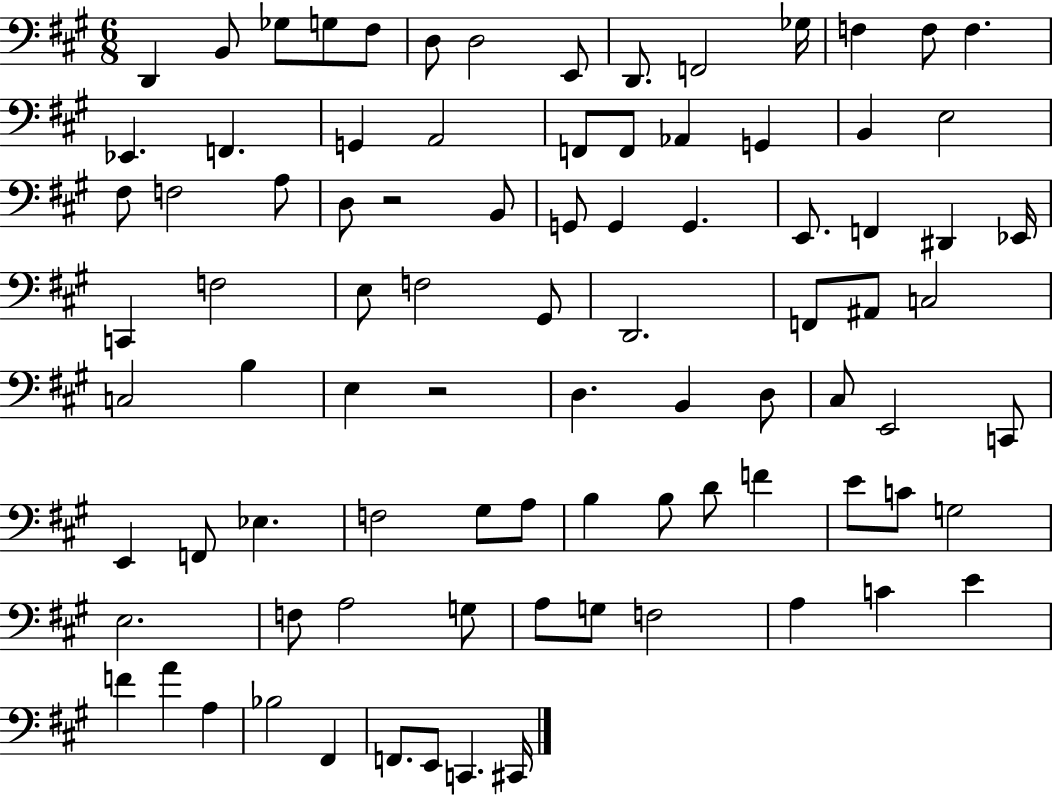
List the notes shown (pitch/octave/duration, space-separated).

D2/q B2/e Gb3/e G3/e F#3/e D3/e D3/h E2/e D2/e. F2/h Gb3/s F3/q F3/e F3/q. Eb2/q. F2/q. G2/q A2/h F2/e F2/e Ab2/q G2/q B2/q E3/h F#3/e F3/h A3/e D3/e R/h B2/e G2/e G2/q G2/q. E2/e. F2/q D#2/q Eb2/s C2/q F3/h E3/e F3/h G#2/e D2/h. F2/e A#2/e C3/h C3/h B3/q E3/q R/h D3/q. B2/q D3/e C#3/e E2/h C2/e E2/q F2/e Eb3/q. F3/h G#3/e A3/e B3/q B3/e D4/e F4/q E4/e C4/e G3/h E3/h. F3/e A3/h G3/e A3/e G3/e F3/h A3/q C4/q E4/q F4/q A4/q A3/q Bb3/h F#2/q F2/e. E2/e C2/q. C#2/s